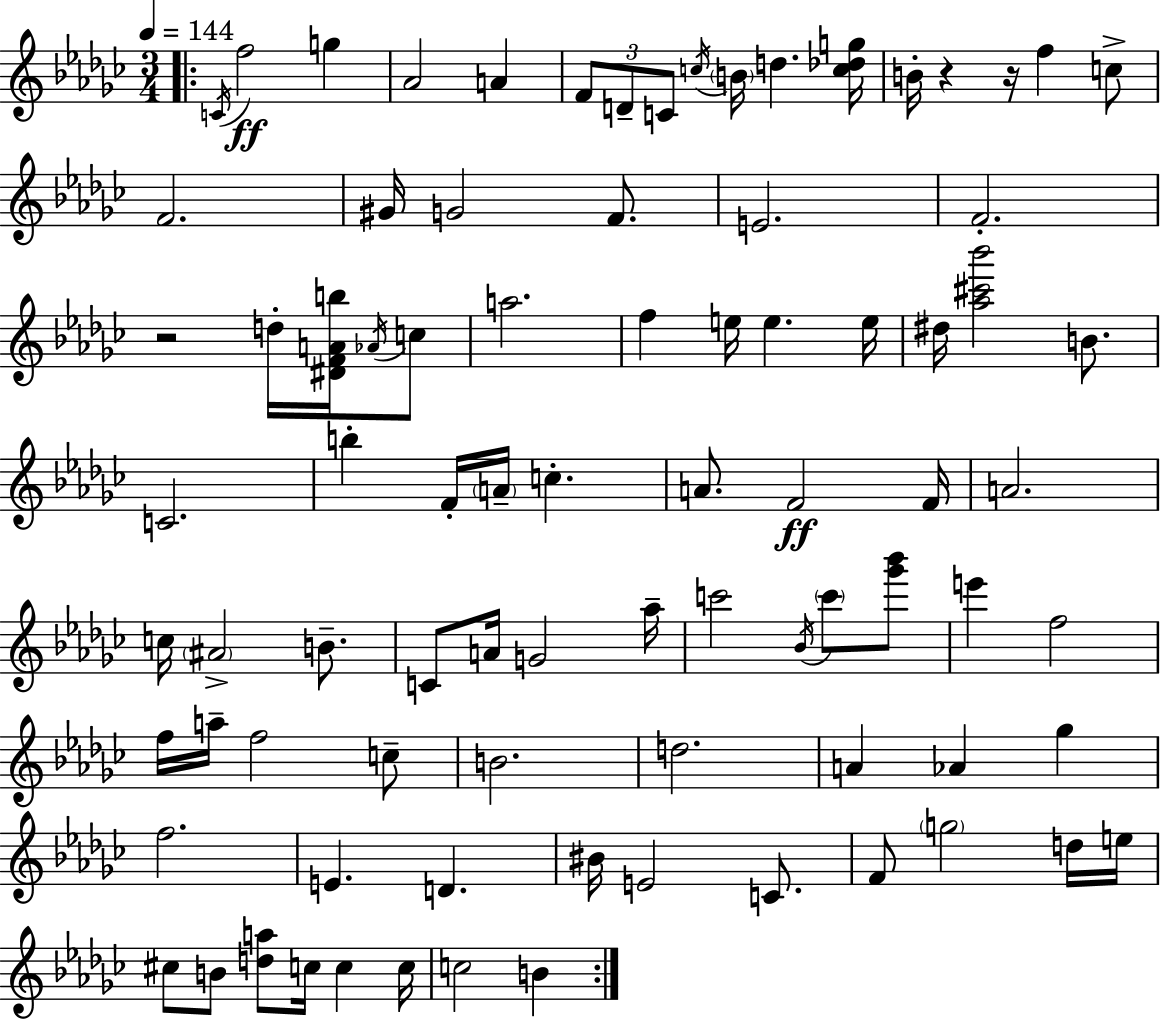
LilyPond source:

{
  \clef treble
  \numericTimeSignature
  \time 3/4
  \key ees \minor
  \tempo 4 = 144
  \repeat volta 2 { \bar ".|:" \acciaccatura { c'16 }\ff f''2 g''4 | aes'2 a'4 | \tuplet 3/2 { f'8 d'8-- c'8 } \acciaccatura { c''16 } \parenthesize b'16 d''4. <c'' des'' g''>16 | b'16-. r4 r16 f''4 c''8-> | \break f'2. | gis'16 g'2 f'8. | e'2. | f'2.-. | \break r2 d''16-. <dis' f' a' b''>16 \acciaccatura { aes'16 } c''8 | a''2. | f''4 e''16 e''4. e''16 | dis''16 <aes'' cis''' bes'''>2 b'8. | \break c'2. | b''4-. f'16-. \parenthesize a'16-- c''4.-. | a'8. f'2\ff f'16 | a'2. | \break c''16 \parenthesize ais'2-> b'8.-- | c'8 a'16 g'2 aes''16-- | c'''2 \acciaccatura { bes'16 } \parenthesize c'''8 <ges''' bes'''>8 | e'''4 f''2 | \break f''16 a''16-- f''2 c''8-- | b'2. | d''2. | a'4 aes'4 ges''4 | \break f''2. | e'4. d'4. | bis'16 e'2 c'8. | f'8 \parenthesize g''2 d''16 e''16 | \break cis''8 b'8 <d'' a''>8 c''16 c''4 c''16 | c''2 b'4 | }
}